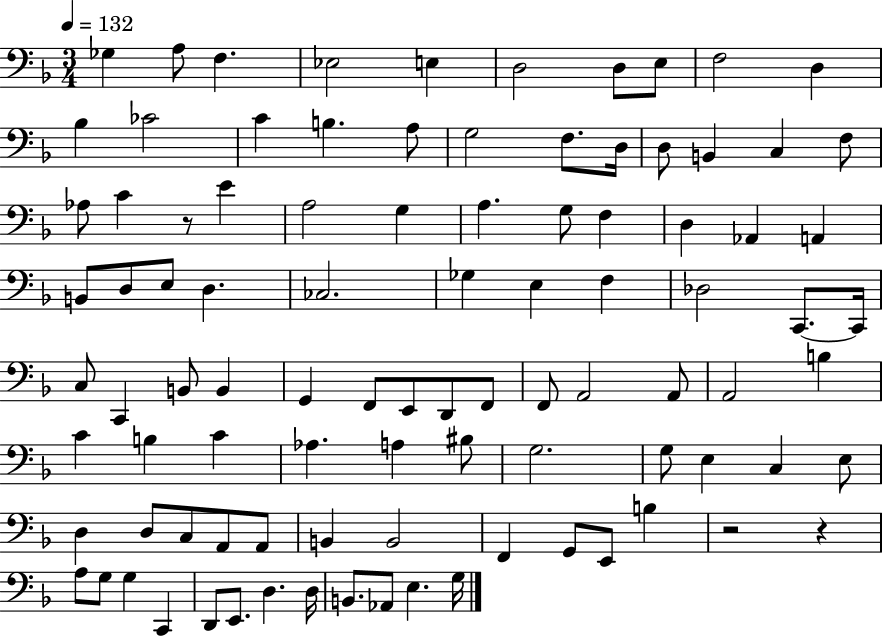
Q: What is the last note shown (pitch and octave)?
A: G3